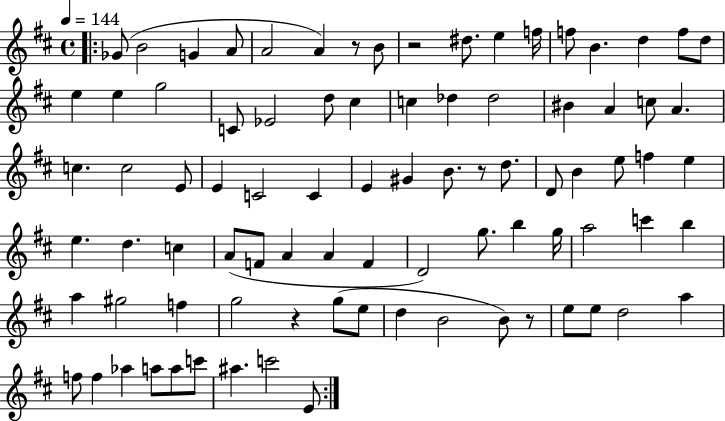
Gb4/e B4/h G4/q A4/e A4/h A4/q R/e B4/e R/h D#5/e. E5/q F5/s F5/e B4/q. D5/q F5/e D5/e E5/q E5/q G5/h C4/e Eb4/h D5/e C#5/q C5/q Db5/q Db5/h B#4/q A4/q C5/e A4/q. C5/q. C5/h E4/e E4/q C4/h C4/q E4/q G#4/q B4/e. R/e D5/e. D4/e B4/q E5/e F5/q E5/q E5/q. D5/q. C5/q A4/e F4/e A4/q A4/q F4/q D4/h G5/e. B5/q G5/s A5/h C6/q B5/q A5/q G#5/h F5/q G5/h R/q G5/e E5/e D5/q B4/h B4/e R/e E5/e E5/e D5/h A5/q F5/e F5/q Ab5/q A5/e A5/e C6/e A#5/q. C6/h E4/e